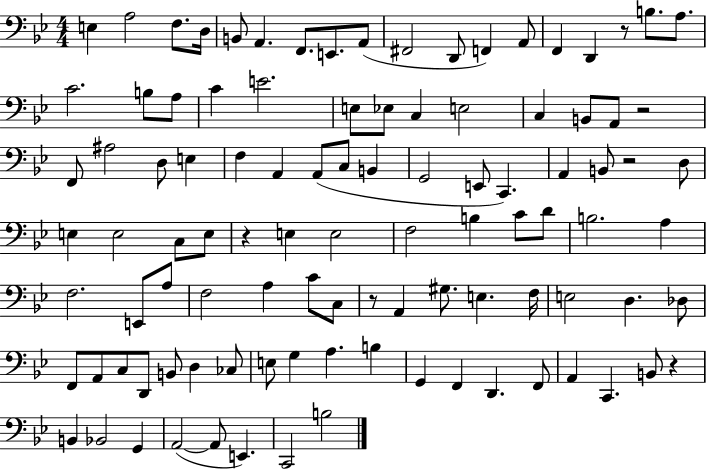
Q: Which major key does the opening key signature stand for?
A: Bb major